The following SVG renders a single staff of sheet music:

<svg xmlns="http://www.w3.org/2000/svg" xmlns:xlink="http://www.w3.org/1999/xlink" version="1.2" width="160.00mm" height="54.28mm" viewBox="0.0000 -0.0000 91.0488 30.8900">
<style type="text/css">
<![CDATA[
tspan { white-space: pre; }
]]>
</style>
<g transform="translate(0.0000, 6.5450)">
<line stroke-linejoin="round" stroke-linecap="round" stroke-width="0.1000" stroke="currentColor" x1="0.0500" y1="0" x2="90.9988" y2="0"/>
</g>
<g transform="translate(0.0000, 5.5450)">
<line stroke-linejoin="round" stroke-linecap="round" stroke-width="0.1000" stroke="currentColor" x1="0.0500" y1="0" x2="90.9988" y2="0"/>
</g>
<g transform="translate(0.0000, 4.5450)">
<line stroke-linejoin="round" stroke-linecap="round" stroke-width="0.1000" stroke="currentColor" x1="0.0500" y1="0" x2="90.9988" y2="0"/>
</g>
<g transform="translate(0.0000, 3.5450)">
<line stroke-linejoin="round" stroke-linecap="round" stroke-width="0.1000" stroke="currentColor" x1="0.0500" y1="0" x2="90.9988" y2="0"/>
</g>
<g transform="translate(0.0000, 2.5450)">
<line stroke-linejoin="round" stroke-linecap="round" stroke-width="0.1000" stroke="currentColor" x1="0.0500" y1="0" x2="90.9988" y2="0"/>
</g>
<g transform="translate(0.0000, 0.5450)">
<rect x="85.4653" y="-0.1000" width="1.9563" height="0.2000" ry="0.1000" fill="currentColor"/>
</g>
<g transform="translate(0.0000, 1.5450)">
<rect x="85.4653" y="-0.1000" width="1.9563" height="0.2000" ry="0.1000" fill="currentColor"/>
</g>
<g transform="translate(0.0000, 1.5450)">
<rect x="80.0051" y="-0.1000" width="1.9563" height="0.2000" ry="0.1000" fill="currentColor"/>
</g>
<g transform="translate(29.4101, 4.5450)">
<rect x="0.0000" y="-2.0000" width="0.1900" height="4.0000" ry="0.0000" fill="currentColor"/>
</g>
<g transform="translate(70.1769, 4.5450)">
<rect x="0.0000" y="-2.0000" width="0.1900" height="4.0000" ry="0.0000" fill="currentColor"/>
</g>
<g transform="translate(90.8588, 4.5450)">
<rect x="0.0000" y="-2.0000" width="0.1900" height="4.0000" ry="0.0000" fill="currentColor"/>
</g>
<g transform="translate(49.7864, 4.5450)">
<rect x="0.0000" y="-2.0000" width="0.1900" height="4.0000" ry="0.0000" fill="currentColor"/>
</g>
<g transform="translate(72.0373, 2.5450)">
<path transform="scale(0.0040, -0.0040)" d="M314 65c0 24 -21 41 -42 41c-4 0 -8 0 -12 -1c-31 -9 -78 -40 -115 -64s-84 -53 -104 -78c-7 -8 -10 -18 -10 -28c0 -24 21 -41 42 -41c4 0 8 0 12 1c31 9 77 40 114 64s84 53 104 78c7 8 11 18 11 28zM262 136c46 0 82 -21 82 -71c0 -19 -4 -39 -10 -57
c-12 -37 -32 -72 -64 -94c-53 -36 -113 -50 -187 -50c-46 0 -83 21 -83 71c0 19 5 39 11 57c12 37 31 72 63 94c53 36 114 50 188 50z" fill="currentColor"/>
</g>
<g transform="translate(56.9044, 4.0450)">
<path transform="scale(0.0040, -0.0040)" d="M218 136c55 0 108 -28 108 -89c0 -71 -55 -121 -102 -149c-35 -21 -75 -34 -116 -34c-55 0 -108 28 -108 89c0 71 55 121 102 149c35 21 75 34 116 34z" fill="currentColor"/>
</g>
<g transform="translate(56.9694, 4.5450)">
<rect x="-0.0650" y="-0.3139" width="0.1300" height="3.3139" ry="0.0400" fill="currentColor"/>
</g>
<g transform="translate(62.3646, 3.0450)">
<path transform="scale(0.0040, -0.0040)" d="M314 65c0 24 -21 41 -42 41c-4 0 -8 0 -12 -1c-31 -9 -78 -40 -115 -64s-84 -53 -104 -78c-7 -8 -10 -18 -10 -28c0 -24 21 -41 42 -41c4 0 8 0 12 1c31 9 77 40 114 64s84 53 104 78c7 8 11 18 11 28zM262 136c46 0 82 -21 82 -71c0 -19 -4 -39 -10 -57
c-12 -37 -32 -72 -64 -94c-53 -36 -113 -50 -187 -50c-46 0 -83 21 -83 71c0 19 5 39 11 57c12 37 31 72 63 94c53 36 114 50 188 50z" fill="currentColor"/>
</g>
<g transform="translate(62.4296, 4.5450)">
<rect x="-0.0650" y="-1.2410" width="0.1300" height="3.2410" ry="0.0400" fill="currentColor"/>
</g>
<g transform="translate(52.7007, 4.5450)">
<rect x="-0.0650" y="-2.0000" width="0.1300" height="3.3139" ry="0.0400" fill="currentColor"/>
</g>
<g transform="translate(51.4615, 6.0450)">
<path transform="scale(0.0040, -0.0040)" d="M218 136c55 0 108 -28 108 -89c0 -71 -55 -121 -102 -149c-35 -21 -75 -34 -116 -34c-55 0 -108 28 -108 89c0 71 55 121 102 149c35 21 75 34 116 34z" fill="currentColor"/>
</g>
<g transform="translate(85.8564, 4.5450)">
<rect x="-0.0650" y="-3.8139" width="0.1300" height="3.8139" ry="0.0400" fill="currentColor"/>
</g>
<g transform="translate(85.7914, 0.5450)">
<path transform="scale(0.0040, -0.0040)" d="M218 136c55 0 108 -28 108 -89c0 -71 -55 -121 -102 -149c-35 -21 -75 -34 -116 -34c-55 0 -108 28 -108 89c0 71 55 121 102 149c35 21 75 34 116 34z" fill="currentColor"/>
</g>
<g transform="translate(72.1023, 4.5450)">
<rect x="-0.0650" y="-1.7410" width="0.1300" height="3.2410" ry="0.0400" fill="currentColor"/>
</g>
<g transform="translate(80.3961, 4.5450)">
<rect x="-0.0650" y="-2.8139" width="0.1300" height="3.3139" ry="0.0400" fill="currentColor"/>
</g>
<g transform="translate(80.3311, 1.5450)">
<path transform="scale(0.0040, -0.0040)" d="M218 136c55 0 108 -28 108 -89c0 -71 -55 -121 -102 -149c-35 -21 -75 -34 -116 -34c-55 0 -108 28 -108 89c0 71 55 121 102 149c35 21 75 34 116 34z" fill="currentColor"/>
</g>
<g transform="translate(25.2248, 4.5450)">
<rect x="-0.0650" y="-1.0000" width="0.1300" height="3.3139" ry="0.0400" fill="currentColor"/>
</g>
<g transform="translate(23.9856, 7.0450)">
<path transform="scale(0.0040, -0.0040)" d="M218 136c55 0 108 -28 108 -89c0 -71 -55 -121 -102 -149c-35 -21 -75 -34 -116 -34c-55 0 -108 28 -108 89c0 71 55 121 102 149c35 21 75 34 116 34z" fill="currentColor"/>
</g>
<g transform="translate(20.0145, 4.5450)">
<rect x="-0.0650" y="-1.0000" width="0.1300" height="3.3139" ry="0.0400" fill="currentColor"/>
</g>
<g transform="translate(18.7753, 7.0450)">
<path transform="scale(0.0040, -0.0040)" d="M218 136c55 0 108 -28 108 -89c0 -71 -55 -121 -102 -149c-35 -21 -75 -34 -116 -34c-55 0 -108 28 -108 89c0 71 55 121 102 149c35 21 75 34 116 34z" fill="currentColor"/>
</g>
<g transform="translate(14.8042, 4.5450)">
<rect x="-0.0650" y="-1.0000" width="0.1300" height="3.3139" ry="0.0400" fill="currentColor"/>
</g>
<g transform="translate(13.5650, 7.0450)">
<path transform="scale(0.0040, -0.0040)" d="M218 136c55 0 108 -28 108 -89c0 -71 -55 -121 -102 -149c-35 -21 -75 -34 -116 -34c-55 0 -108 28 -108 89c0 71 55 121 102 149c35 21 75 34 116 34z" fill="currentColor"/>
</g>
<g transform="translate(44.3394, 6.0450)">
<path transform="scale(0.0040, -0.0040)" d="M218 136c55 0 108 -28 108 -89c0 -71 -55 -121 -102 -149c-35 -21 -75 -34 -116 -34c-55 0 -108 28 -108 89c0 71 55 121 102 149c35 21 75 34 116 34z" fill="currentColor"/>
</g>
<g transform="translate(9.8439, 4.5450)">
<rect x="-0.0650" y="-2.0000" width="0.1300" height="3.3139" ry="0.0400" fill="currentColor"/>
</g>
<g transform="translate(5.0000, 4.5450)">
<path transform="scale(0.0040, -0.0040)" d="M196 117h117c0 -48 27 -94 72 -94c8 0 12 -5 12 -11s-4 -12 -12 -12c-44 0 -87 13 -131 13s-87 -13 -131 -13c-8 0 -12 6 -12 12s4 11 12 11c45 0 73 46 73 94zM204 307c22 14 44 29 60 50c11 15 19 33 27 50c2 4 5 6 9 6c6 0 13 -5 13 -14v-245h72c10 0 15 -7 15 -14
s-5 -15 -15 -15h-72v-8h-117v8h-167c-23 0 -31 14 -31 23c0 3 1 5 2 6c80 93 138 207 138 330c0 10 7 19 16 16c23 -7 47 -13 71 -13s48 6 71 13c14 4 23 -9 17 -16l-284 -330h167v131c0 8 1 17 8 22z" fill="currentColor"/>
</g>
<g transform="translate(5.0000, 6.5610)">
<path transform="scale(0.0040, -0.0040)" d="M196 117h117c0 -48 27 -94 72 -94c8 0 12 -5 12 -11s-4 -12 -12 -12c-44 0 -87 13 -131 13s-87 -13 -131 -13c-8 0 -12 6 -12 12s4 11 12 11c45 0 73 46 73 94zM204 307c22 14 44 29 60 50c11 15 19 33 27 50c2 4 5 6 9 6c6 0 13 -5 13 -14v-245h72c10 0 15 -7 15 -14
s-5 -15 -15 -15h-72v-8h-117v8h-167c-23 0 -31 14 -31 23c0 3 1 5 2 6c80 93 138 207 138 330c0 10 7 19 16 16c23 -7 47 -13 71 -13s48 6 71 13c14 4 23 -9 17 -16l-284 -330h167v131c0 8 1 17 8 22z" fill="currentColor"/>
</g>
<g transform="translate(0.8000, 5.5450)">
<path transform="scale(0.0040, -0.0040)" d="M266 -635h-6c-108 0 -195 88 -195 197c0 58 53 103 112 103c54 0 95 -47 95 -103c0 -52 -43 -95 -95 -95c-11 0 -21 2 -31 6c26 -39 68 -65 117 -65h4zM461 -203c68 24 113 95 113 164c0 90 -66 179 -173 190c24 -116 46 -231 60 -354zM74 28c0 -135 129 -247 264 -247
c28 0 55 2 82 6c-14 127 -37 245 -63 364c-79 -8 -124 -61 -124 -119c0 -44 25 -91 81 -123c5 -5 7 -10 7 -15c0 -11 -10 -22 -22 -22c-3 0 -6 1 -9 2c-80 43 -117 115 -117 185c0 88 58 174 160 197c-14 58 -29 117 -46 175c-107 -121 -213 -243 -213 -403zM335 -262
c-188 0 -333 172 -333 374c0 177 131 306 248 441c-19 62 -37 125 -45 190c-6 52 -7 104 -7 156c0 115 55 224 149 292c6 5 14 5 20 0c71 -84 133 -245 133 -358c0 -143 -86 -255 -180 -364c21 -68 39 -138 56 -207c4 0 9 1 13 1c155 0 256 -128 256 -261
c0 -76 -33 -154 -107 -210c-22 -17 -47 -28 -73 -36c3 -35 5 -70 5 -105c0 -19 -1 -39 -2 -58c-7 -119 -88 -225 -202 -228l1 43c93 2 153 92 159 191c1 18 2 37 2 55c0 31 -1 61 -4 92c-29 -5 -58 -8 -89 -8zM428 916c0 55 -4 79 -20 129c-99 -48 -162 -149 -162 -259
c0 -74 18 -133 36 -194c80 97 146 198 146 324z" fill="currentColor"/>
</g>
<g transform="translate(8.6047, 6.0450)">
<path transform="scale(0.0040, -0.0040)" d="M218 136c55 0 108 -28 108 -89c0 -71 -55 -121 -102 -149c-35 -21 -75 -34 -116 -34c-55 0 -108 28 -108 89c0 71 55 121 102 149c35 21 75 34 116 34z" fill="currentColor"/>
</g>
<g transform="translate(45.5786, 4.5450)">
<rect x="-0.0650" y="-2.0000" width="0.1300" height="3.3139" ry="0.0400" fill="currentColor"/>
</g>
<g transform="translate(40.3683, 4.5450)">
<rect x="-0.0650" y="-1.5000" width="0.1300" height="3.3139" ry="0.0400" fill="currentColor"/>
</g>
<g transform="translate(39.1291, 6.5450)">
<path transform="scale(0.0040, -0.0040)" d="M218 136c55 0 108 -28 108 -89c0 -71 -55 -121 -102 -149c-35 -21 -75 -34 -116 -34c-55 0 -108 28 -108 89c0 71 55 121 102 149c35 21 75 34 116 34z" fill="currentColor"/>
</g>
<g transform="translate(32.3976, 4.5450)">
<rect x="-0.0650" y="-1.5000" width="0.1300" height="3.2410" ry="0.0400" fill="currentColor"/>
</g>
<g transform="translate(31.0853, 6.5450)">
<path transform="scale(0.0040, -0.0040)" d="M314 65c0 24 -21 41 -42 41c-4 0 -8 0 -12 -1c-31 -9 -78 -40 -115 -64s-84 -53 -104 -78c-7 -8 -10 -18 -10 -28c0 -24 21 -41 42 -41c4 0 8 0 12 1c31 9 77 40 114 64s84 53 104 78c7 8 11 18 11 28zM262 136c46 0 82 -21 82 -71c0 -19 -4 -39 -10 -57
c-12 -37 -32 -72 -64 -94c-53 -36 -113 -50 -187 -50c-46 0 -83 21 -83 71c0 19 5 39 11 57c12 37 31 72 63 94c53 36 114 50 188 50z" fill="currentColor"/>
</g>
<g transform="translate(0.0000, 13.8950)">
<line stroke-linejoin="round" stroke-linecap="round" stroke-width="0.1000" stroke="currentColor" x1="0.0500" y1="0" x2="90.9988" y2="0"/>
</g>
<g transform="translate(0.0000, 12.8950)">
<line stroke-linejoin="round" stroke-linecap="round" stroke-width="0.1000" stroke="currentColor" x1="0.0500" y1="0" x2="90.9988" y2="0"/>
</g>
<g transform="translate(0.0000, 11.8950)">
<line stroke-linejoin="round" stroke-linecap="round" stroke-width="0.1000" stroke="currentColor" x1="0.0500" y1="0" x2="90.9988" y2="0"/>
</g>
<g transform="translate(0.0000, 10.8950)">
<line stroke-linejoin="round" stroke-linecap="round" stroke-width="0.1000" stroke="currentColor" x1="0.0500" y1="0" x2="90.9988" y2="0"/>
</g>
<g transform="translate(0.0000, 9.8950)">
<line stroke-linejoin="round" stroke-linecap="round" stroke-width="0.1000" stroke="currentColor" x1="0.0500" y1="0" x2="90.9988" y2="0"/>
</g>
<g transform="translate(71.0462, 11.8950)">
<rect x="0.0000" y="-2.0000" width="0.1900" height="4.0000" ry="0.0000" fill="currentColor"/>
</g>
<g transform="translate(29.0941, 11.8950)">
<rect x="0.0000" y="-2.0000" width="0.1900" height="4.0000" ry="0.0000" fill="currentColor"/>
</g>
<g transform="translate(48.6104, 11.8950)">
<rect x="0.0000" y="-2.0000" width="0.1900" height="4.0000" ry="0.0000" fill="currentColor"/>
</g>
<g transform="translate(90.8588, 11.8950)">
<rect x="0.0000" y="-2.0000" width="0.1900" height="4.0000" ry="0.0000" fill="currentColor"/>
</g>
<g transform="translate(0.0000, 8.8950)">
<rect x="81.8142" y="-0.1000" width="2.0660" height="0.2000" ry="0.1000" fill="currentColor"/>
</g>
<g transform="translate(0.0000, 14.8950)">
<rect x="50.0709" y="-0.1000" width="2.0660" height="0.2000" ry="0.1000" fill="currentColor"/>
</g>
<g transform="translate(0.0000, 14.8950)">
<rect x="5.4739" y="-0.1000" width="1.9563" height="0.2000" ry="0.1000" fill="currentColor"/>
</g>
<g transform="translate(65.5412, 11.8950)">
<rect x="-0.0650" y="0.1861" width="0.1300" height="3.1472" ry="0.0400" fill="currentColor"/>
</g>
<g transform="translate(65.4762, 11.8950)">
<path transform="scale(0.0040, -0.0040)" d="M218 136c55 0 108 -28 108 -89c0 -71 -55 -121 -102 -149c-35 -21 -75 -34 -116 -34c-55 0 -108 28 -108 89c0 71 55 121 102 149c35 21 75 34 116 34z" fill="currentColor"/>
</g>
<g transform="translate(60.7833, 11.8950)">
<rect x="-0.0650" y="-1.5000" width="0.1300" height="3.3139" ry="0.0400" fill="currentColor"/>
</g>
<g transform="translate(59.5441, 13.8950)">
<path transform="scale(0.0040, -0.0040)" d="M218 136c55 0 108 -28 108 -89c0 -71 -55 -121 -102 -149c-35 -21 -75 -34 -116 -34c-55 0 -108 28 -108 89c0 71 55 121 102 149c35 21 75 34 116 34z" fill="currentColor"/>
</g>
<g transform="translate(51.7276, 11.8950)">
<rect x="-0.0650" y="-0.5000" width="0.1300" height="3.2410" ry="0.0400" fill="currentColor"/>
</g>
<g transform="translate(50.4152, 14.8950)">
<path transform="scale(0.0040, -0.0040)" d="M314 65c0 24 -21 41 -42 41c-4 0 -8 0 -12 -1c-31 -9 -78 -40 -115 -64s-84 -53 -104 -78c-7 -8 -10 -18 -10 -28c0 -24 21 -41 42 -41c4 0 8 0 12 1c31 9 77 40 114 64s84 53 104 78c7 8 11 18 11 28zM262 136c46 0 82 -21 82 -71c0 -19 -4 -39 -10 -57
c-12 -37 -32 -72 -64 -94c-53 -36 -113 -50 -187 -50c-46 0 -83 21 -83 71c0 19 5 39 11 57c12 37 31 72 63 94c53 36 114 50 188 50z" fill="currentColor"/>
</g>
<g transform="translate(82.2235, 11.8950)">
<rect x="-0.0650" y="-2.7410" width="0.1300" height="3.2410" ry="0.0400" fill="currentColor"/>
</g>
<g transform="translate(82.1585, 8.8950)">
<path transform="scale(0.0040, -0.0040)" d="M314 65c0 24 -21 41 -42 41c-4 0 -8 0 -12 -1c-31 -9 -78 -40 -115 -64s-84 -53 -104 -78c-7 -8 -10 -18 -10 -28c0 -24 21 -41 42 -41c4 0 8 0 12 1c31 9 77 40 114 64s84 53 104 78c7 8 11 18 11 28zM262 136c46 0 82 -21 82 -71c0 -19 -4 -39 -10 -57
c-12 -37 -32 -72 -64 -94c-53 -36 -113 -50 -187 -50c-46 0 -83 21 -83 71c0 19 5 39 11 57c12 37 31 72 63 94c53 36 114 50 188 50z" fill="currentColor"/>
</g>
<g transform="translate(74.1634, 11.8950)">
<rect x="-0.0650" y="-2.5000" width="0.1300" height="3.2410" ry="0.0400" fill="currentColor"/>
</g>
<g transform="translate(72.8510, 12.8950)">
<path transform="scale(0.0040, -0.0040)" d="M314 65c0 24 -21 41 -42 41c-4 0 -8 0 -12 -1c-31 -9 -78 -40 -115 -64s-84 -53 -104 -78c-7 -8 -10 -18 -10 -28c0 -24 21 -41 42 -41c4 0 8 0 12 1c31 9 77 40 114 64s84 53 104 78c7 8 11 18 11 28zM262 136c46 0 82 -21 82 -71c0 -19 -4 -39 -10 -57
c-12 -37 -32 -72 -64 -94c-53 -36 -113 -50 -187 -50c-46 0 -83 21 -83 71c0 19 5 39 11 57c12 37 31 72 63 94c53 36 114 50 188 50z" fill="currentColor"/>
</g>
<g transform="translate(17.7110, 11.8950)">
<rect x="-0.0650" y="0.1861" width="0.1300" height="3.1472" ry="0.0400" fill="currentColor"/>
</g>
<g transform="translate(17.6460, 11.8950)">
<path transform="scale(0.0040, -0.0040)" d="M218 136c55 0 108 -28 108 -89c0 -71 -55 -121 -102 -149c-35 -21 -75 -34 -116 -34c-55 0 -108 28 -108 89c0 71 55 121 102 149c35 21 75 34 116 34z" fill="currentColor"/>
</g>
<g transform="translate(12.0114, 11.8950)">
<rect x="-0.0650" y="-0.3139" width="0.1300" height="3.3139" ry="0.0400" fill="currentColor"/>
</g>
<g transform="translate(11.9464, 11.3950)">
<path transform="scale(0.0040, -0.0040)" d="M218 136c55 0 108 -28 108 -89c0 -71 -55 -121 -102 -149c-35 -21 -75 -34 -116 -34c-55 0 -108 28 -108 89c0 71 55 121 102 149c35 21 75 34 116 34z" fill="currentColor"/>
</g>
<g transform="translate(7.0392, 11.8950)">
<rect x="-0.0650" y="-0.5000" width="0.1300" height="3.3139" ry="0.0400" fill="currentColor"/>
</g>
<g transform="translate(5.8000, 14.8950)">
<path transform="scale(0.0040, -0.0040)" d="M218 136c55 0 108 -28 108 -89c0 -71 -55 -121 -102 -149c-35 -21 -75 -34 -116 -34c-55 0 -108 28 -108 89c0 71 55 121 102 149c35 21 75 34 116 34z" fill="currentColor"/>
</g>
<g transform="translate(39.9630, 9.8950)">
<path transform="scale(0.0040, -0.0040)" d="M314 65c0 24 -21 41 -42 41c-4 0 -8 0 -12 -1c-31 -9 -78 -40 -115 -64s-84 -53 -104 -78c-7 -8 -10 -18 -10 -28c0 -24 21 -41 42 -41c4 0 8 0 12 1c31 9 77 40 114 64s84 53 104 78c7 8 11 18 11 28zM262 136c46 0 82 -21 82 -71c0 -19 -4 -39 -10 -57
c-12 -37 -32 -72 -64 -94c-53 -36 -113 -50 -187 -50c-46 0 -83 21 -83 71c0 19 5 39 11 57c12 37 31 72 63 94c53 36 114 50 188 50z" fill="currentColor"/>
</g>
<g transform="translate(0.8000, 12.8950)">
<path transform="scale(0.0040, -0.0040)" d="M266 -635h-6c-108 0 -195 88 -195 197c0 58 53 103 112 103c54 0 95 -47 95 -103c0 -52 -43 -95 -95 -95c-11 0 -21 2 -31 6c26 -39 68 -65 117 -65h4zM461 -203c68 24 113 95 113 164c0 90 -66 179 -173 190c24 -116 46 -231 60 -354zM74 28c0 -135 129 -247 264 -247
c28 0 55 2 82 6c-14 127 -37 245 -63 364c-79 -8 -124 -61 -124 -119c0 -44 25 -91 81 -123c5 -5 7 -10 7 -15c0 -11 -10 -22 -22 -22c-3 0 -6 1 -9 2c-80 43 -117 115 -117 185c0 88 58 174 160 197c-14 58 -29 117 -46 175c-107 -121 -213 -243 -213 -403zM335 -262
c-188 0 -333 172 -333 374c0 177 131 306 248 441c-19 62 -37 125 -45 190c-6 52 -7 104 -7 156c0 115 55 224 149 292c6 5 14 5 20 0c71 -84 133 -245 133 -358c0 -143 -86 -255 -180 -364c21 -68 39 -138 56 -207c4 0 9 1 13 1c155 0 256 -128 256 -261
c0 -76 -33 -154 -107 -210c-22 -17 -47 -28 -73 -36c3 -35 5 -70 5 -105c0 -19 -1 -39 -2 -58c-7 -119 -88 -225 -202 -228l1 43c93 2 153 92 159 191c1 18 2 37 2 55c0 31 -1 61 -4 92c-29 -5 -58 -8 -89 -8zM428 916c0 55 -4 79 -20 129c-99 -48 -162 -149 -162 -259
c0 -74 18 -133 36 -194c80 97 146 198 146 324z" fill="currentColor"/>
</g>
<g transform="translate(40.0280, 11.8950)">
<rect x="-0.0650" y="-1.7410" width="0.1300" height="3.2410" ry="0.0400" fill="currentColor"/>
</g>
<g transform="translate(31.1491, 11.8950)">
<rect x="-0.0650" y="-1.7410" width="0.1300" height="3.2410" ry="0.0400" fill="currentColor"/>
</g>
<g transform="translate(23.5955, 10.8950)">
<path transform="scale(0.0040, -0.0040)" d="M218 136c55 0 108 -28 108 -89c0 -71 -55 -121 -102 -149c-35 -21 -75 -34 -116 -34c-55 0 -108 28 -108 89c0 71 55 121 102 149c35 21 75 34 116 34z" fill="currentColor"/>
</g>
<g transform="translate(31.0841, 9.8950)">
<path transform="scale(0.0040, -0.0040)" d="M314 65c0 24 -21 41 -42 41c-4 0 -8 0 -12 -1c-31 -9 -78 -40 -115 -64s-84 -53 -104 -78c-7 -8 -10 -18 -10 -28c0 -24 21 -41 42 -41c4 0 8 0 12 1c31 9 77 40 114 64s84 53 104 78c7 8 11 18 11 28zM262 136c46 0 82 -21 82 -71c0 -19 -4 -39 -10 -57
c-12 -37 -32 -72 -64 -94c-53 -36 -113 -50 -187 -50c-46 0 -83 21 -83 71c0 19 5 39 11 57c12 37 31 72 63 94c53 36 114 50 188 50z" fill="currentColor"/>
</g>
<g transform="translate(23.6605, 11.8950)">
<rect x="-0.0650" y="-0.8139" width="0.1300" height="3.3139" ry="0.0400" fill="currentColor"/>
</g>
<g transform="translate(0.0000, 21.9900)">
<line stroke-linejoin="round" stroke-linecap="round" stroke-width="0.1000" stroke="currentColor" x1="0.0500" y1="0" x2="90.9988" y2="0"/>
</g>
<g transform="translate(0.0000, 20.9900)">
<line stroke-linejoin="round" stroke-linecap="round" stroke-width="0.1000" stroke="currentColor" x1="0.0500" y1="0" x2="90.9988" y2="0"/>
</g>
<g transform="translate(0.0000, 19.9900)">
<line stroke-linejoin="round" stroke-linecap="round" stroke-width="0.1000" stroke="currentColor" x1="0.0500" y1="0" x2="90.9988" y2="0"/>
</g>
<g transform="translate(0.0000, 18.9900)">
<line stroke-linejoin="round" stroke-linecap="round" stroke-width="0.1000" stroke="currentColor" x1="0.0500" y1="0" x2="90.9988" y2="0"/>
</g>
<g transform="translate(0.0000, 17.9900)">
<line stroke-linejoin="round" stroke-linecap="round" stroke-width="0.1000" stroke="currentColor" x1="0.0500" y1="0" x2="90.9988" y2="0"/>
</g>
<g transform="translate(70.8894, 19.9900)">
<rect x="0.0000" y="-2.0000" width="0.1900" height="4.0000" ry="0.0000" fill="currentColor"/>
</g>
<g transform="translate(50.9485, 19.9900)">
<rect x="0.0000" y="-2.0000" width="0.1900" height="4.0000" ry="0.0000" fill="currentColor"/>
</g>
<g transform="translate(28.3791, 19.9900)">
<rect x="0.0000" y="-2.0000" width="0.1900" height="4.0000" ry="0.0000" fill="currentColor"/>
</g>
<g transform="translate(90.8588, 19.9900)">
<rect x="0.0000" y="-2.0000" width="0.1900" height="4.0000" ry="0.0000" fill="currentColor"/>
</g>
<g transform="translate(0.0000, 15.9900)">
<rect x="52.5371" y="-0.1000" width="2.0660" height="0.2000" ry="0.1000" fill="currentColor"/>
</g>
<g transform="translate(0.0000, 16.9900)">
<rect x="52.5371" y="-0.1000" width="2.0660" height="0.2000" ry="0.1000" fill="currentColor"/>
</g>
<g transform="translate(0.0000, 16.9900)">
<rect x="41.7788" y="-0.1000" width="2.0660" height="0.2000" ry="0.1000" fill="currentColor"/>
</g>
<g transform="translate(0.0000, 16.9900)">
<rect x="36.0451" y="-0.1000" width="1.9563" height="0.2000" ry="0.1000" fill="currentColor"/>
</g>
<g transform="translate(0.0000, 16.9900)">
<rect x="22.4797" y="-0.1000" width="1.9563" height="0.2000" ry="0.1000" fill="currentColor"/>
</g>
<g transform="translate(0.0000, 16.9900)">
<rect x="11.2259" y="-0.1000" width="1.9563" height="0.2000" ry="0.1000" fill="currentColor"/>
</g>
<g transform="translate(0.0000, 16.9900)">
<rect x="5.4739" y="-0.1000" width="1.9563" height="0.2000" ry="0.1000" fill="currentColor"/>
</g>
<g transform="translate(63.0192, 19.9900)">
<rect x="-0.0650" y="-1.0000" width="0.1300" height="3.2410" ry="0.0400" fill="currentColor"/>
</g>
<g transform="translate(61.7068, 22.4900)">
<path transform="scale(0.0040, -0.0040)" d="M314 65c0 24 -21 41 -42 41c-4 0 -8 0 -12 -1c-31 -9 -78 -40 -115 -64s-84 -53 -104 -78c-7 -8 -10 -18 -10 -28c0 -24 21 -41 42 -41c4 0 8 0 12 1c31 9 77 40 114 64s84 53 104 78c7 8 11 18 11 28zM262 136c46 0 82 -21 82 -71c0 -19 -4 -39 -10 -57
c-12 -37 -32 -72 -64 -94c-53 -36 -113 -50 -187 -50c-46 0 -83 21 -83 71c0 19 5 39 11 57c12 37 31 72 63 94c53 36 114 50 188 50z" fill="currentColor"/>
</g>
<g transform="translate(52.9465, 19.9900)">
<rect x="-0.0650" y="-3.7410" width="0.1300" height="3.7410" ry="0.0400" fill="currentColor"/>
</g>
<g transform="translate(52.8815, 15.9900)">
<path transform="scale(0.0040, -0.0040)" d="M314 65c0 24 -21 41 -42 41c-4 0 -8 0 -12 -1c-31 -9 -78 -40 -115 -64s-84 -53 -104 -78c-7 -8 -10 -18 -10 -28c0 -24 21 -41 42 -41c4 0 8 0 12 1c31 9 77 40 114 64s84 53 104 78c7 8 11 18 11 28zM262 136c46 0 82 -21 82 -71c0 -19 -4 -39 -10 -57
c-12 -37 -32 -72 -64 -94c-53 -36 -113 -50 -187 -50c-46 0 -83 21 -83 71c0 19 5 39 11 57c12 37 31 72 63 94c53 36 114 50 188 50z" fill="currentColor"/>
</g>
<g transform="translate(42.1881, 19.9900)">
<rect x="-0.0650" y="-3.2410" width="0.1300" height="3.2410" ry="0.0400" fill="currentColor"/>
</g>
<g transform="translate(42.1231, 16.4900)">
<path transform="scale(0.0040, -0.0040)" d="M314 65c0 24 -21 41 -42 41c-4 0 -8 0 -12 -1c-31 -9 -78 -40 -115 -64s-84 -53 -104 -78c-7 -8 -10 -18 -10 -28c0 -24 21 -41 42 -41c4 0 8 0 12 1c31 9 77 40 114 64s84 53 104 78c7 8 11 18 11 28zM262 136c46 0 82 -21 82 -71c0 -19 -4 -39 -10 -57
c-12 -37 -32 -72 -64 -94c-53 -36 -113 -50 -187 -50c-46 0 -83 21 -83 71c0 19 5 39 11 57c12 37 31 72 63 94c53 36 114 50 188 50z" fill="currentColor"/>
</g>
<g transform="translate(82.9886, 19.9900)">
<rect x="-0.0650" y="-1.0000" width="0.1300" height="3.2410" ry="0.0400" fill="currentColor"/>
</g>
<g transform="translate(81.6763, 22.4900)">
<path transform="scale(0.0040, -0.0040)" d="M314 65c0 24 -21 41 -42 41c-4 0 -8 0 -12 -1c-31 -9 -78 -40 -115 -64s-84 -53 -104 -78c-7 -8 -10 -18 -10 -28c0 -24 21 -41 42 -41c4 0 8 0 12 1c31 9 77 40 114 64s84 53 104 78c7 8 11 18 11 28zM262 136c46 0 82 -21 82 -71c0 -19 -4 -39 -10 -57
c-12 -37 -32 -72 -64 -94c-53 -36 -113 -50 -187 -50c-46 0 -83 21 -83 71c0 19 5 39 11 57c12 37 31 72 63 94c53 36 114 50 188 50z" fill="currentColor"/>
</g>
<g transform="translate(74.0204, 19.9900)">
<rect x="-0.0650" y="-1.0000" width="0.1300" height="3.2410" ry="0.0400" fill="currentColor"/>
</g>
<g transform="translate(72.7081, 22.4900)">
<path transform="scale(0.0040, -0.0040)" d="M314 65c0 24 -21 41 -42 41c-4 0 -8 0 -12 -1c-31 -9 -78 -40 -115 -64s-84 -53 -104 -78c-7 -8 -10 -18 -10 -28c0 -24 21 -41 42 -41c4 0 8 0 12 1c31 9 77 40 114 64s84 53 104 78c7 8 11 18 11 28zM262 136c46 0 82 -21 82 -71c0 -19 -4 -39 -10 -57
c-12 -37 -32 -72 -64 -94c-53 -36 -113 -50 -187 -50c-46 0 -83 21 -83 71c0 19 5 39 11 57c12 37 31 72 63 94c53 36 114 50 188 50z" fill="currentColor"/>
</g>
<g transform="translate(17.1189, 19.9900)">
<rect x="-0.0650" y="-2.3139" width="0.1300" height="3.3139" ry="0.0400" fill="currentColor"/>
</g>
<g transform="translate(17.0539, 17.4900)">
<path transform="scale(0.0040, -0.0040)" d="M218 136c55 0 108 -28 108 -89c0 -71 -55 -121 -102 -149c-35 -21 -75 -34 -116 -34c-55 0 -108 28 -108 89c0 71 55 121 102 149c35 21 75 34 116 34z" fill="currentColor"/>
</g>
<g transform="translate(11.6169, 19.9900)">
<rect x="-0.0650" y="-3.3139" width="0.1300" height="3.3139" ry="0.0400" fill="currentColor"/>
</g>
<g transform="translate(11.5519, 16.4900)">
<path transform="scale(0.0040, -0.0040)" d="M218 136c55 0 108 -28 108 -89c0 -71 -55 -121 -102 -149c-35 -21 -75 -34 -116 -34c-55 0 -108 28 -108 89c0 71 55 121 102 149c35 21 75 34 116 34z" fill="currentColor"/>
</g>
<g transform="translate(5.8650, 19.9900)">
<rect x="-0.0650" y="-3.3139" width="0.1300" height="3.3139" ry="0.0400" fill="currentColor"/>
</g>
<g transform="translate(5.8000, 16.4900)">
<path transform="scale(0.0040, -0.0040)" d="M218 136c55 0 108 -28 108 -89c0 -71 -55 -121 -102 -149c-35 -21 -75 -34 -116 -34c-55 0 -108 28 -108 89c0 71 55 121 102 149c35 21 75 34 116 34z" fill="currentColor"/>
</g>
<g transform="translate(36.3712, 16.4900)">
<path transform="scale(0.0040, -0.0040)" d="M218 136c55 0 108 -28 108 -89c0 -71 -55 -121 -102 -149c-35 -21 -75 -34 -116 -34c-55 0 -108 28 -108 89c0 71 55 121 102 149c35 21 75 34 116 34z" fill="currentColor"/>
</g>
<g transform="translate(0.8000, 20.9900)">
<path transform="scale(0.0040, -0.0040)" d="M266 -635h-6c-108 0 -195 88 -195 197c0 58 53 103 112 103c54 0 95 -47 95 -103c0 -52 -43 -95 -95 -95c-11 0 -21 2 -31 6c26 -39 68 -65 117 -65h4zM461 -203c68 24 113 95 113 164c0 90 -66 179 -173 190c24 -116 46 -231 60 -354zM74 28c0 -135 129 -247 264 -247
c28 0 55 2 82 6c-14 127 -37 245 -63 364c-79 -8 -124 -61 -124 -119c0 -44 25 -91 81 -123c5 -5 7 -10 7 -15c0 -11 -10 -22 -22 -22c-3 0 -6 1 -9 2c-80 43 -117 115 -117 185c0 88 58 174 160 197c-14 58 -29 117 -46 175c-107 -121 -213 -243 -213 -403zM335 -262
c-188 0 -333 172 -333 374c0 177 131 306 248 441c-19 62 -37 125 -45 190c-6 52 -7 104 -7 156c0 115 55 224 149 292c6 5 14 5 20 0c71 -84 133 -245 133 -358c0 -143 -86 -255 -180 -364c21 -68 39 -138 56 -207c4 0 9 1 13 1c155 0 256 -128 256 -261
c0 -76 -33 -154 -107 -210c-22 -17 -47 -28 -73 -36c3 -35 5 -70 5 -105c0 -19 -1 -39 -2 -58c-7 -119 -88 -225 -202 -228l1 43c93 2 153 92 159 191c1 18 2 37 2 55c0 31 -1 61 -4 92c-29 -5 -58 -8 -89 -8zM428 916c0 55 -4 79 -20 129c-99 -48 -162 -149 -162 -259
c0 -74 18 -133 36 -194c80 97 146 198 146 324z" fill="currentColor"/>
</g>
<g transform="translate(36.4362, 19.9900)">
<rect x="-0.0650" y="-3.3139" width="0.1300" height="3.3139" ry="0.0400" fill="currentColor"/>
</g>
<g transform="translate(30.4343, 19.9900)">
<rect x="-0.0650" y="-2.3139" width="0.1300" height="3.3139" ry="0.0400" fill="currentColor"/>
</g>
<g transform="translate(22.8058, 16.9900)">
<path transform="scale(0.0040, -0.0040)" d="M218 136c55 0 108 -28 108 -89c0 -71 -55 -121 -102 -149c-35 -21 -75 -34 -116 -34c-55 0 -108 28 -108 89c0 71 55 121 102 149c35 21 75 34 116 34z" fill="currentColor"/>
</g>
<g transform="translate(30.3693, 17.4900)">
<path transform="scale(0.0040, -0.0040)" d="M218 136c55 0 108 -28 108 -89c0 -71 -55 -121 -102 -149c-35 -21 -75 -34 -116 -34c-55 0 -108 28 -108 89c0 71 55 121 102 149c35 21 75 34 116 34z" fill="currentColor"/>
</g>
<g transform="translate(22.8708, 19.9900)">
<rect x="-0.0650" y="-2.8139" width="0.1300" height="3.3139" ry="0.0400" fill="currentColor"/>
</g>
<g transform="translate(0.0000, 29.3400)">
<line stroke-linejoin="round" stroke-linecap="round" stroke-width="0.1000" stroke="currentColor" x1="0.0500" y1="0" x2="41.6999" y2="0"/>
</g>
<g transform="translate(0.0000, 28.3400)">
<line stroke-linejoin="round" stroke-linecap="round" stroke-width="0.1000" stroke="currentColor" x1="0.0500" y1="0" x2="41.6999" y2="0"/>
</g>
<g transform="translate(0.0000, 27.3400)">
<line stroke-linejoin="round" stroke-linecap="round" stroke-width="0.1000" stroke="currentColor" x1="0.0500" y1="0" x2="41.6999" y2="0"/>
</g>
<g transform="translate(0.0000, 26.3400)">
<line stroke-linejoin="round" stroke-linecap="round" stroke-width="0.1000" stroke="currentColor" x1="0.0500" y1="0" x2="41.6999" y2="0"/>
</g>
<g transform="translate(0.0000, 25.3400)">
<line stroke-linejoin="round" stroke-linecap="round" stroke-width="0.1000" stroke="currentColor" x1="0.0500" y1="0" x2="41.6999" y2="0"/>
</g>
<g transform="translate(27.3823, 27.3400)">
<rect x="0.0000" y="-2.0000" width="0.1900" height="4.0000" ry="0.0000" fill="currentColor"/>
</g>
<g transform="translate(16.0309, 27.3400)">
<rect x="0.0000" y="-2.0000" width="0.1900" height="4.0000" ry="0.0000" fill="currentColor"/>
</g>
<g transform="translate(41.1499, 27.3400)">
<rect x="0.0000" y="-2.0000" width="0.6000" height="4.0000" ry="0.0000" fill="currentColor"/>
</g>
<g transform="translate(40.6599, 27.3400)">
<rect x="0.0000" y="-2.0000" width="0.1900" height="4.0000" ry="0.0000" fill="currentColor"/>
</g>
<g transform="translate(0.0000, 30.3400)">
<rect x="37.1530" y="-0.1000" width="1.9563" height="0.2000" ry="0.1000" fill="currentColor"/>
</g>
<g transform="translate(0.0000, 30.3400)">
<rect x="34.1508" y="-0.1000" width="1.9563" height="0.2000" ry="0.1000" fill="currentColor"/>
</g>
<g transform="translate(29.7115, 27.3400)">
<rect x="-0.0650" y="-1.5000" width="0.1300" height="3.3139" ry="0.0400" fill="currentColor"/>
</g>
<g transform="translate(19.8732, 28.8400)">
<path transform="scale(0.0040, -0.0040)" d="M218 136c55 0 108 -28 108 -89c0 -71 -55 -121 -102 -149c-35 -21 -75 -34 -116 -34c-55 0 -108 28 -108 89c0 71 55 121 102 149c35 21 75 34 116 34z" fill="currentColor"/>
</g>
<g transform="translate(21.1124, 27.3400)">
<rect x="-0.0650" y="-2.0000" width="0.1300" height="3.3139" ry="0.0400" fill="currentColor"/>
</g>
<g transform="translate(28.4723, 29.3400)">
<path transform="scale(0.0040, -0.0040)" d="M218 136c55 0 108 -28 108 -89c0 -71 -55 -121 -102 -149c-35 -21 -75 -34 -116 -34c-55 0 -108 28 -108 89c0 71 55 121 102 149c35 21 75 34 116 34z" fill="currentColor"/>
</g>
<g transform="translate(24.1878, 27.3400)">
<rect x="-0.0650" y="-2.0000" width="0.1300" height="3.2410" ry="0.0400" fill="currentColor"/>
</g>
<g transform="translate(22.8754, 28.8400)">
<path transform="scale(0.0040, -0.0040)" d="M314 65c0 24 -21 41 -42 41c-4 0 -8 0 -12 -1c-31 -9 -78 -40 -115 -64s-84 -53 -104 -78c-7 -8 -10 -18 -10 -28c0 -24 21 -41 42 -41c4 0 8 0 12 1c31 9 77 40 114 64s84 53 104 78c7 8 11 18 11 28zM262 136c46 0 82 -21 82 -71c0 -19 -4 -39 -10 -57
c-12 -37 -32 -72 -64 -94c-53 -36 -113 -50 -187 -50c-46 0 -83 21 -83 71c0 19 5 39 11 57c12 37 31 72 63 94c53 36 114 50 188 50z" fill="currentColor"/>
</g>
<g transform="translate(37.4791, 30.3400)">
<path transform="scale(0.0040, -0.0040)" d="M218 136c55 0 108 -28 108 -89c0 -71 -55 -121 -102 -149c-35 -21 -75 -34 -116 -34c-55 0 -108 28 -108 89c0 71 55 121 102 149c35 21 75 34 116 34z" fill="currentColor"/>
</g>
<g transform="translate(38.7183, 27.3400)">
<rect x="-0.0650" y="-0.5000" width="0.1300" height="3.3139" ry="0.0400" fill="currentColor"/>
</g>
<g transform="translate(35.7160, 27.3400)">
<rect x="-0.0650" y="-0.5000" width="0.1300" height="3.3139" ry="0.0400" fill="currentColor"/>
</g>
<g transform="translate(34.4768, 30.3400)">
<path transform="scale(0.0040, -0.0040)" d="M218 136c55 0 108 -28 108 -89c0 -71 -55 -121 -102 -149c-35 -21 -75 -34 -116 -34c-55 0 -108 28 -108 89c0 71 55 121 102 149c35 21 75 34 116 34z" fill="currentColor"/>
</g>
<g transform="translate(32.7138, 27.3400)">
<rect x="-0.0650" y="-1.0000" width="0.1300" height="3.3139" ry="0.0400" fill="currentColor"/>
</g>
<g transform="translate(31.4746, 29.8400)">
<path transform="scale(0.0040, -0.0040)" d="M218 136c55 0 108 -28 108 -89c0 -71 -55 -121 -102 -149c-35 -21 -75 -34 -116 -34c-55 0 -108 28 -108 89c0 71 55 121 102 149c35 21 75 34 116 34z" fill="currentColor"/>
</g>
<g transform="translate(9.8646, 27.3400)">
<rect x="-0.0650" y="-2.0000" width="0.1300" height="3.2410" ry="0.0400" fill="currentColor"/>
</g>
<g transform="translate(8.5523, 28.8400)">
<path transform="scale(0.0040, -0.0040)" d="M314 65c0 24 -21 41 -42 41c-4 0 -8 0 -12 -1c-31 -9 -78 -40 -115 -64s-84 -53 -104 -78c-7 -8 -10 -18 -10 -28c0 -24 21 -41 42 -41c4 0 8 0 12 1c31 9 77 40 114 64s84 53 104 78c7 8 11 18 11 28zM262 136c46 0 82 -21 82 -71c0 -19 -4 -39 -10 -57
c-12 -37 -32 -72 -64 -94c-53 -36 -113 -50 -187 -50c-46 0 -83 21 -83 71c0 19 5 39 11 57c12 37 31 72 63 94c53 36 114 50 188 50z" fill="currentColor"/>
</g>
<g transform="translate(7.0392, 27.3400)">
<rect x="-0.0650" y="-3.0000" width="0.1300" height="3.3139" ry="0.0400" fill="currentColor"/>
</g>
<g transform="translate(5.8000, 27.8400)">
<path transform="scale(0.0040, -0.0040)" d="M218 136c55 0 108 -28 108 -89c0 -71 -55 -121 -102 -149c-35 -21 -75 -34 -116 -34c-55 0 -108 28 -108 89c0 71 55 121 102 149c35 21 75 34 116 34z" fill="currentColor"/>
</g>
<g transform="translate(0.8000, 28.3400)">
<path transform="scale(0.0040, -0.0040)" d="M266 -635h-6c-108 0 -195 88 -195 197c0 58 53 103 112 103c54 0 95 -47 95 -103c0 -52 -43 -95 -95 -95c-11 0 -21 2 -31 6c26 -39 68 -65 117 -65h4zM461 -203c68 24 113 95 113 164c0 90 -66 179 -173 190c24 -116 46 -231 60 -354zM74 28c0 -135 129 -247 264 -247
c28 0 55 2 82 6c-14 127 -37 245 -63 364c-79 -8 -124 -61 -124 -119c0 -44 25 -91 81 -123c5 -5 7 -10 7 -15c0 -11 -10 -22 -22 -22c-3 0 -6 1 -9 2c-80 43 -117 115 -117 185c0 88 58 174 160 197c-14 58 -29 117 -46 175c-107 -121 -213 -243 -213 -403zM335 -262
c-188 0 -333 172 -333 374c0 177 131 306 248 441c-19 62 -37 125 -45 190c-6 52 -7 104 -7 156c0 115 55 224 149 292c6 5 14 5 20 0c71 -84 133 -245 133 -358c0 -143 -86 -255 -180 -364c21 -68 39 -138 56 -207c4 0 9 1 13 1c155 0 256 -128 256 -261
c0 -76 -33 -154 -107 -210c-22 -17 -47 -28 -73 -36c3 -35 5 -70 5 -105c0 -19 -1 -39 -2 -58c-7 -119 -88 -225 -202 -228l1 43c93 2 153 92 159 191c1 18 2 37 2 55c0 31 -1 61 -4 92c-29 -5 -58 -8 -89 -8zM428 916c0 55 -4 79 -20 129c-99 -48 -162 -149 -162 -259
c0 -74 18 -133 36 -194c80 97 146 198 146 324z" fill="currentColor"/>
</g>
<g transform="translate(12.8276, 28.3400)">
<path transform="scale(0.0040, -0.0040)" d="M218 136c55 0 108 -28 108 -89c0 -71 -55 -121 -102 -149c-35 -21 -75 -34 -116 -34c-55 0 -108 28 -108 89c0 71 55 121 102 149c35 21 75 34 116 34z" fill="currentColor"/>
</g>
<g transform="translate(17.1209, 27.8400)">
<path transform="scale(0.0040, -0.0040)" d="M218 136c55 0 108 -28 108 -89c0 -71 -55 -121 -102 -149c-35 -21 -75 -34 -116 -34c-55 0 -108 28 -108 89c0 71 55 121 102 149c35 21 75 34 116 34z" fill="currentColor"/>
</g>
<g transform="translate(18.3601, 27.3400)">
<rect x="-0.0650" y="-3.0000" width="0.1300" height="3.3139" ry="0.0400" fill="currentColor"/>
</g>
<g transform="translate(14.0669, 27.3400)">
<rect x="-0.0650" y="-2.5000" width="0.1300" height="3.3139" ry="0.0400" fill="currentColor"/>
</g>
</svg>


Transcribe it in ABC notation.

X:1
T:
M:4/4
L:1/8
K:C
F2 D2 D2 D2 | E4 E2 F2 | F2 c2 e4 | f4 a2 c'2 |
C2 c2 B2 d2 | f4 f4 | C4 E2 B2 | G4 a4 |
b2 b2 g2 a2 | g2 b2 b4 | c'4 D4 | D4 D4 |
A2 F4 G2 | A2 F2 F4 | E2 D2 C2 C2 |]